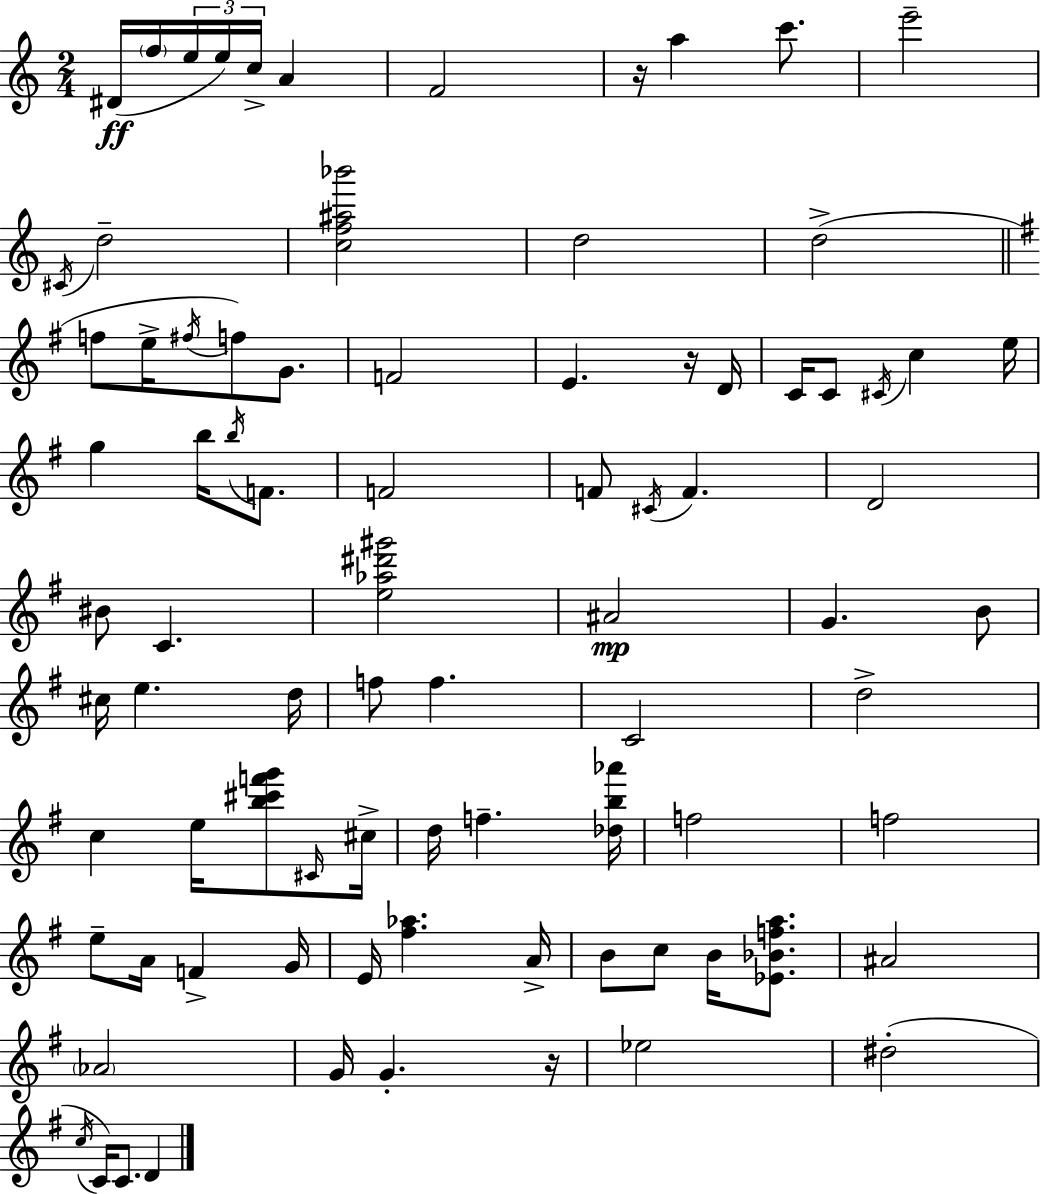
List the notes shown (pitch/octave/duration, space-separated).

D#4/s F5/s 3(E5/s E5/s C5/s) A4/q F4/h R/s A5/q C6/e. E6/h {C#4/s} D5/h [C5,F5,A#5,Bb6]/h D5/h D5/h F5/e E5/s {F#5/s} F5/e G4/e. F4/h E4/q. R/s D4/s C4/s C4/e {C#4/s} C5/q E5/s G5/q B5/s {B5/s} F4/e. F4/h F4/e {C#4/s} F4/q. D4/h B#4/e C4/q. [E5,Ab5,D#6,G#6]/h A#4/h G4/q. B4/e C#5/s E5/q. D5/s F5/e F5/q. C4/h D5/h C5/q E5/s [B5,C#6,F6,G6]/e {C#4/s} C#5/s D5/s F5/q. [Db5,B5,Ab6]/s F5/h F5/h E5/e A4/s F4/q G4/s E4/s [F#5,Ab5]/q. A4/s B4/e C5/e B4/s [Eb4,Bb4,F5,A5]/e. A#4/h Ab4/h G4/s G4/q. R/s Eb5/h D#5/h {C5/s} C4/s C4/e. D4/q